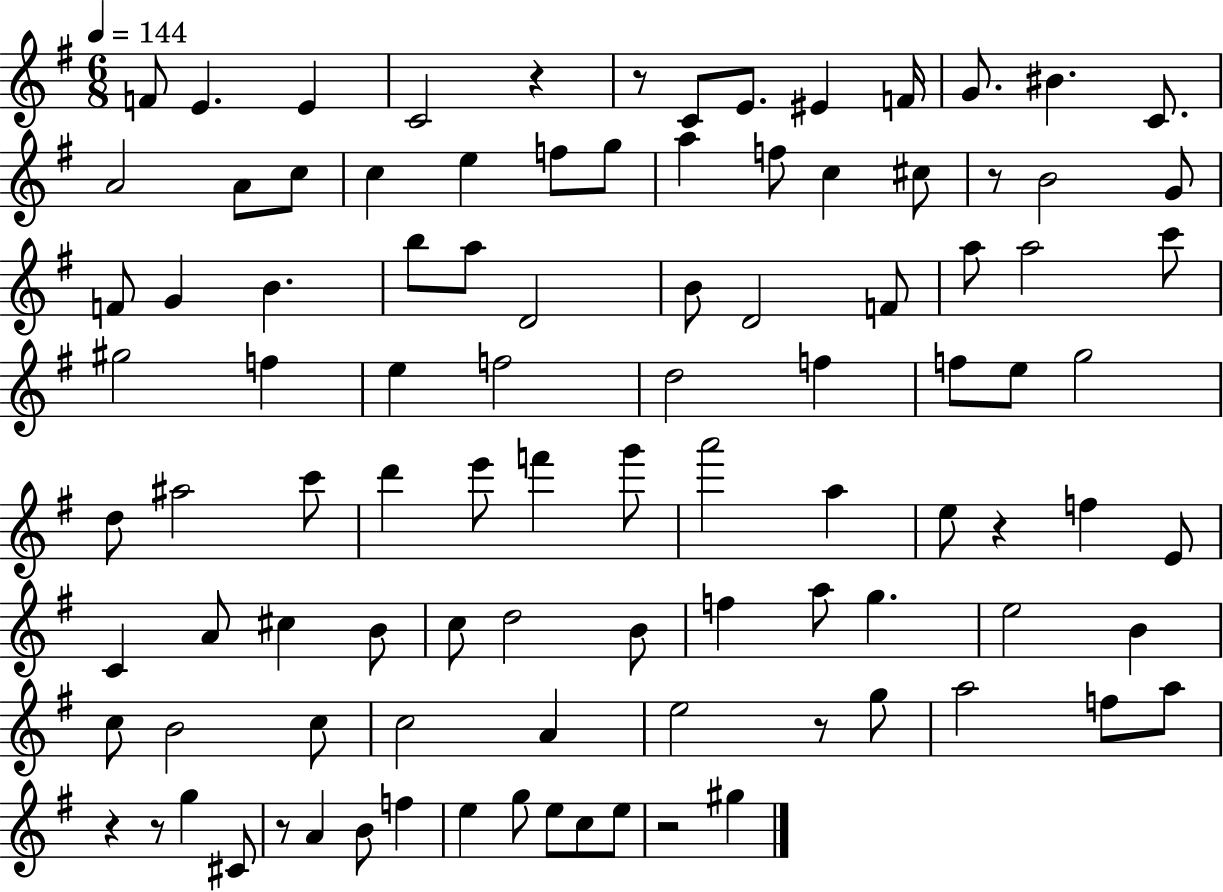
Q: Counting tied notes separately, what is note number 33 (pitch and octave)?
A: F4